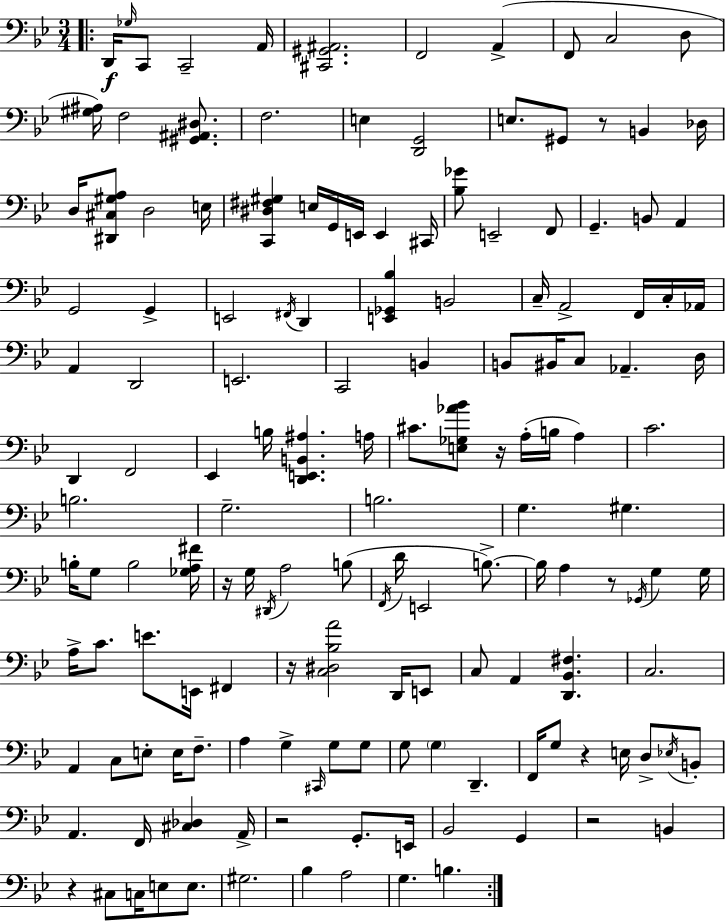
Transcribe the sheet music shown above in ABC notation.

X:1
T:
M:3/4
L:1/8
K:Bb clef=bass
|: !f!D,,/2 {_G,/2} C,, !tenuto!C,,4 A,,/2 | [^C,,^G,,^A,,]6 | F,,4 (!accent!A,,2 | F,, C,4 D, |
[^G,^A,]/2) F,4 [^G,,^A,,^D,]3/2 | F,6 | =E,2 [D,,G,,]4 | =E,3/2 ^G,, z =B,,2 _D,/2 |
D,/2 [^D,,^C,^G,A,] =D,4 =E,/2 | [C,,^D,^F,^G,]2 =E,/2 =G,,/2 =E,,/2 =E,,2 ^C,,/2 | [B,_G] !tenuto!=E,,4 F,, | !tenuto!G,,3 =B,, A,,2 |
G,,4 !accent!G,,2 | =E,,4 {/^F,,/2} D,,2 | [=E,,_G,,B,]2 =B,,4 | !tenuto!C,/2 !accent!A,,4 F,,/2 .C,/2 _A,,/2 |
A,,2 D,,4 | =E,,6 | C,,4 =B,,2 | =B,, ^B,,/2 C, !tenuto!_A,,3 D,/2 |
D,,2 F,,4 | E,,2 =B,/2 [D,,=E,,=B,,^A,]3 =A,/2 | ^C3/2 [=E,_G,_AB] z/2 (.=A,/2 =B,/2 =A,2) | C6 |
=B,6 | !tenuto!G,6 | =B,6 | G,3 ^G,3 |
.=B,/2 G, =B,4 [_G,A,^F]/2 | z/2 G,/2 {/^D,,/2} A,4 (=B, | {/F,,/2} D/2 =E,,4 !accent!=B,3/2-) | =B,/2 A,2 z {/_G,,/2} =G,2 =G,/2 |
!accent!A,/2 C3/2 =E3/2 =E,,/2 ^F,,2 | z/2 [C,^D,B,A]4 =D,,/2 =E,, | C, A,,2 [D,,B,,^F,]3 | C,6 |
A,,2 C, .=E, =E,/2 !tenuto!F,3/2 | A,2 !accent!G,2 {^C,,/2} G, G, | G, G,2 !tenuto!D,,3 | F,,/2 G, z2 =E,/2 !accent!D, {/_E,/2} .=B,, |
A,,3 F,,/2 [^C,_D,]2 !accent!A,,/2 | z4 .G,,3/2 =E,,/2 | B,,4 G,,2 | z4 =B,,2 |
z2 ^C, =C,/2 =E, =E,3/2 | ^G,6 | B,2 A,4 | G,3 =B,3 :|